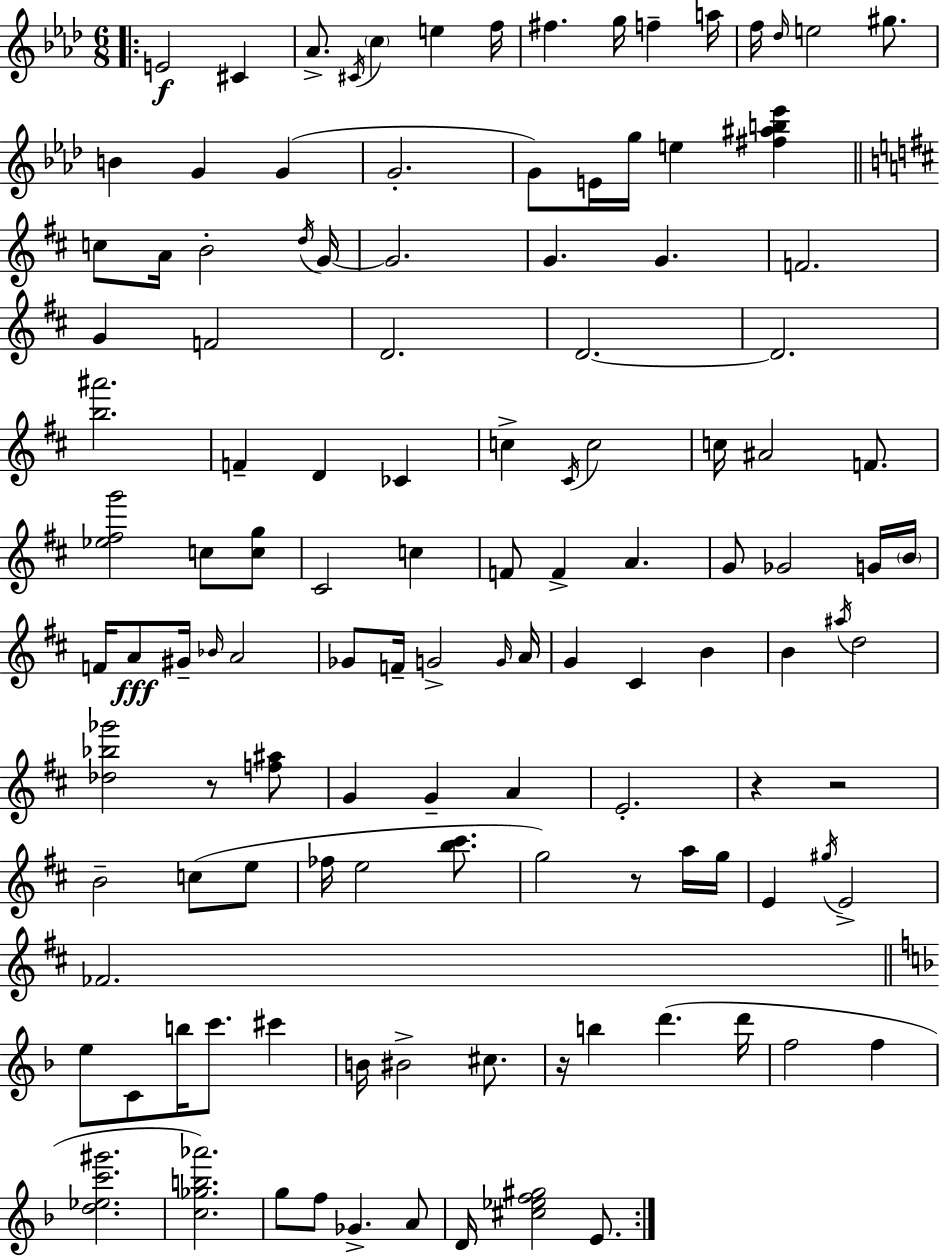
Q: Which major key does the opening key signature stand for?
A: Ab major